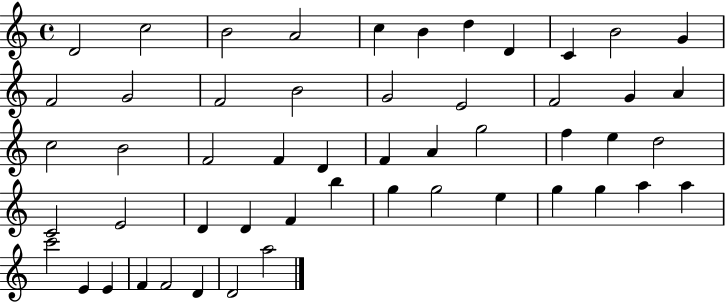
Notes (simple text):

D4/h C5/h B4/h A4/h C5/q B4/q D5/q D4/q C4/q B4/h G4/q F4/h G4/h F4/h B4/h G4/h E4/h F4/h G4/q A4/q C5/h B4/h F4/h F4/q D4/q F4/q A4/q G5/h F5/q E5/q D5/h C4/h E4/h D4/q D4/q F4/q B5/q G5/q G5/h E5/q G5/q G5/q A5/q A5/q C6/h E4/q E4/q F4/q F4/h D4/q D4/h A5/h